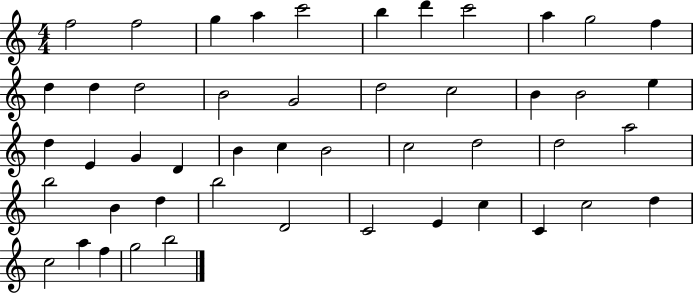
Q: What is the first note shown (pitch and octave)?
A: F5